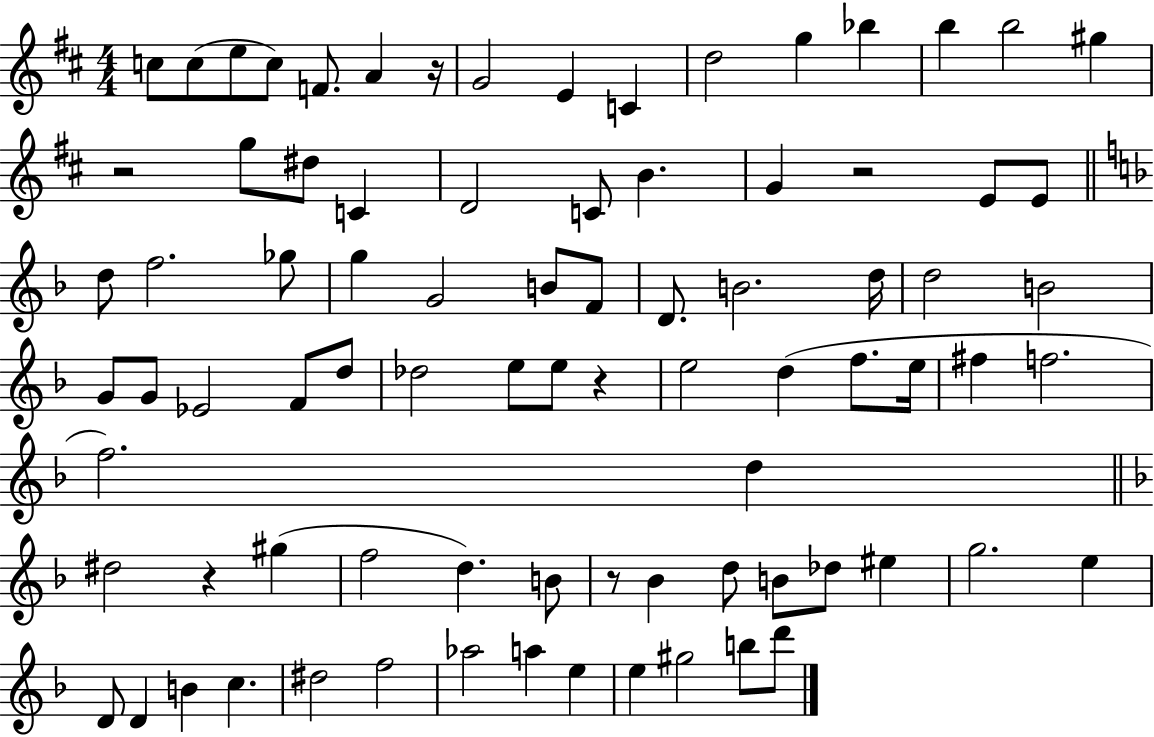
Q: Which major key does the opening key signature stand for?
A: D major